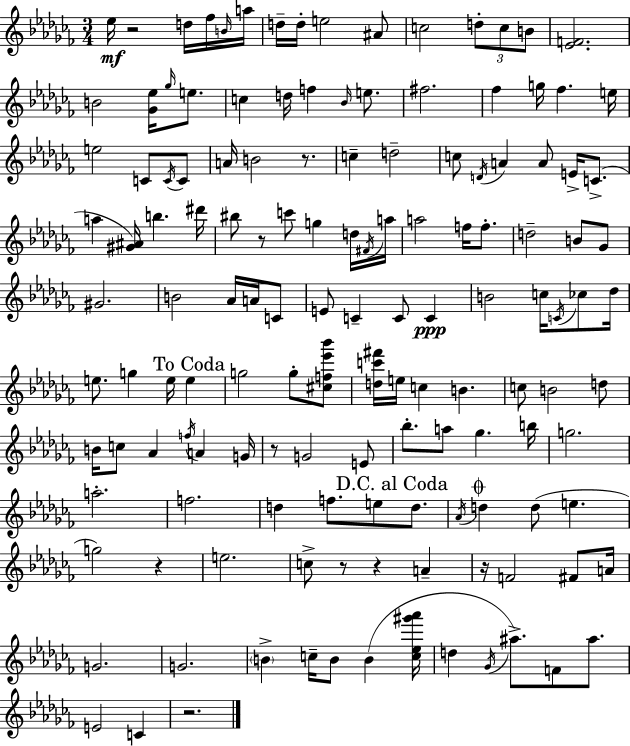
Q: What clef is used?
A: treble